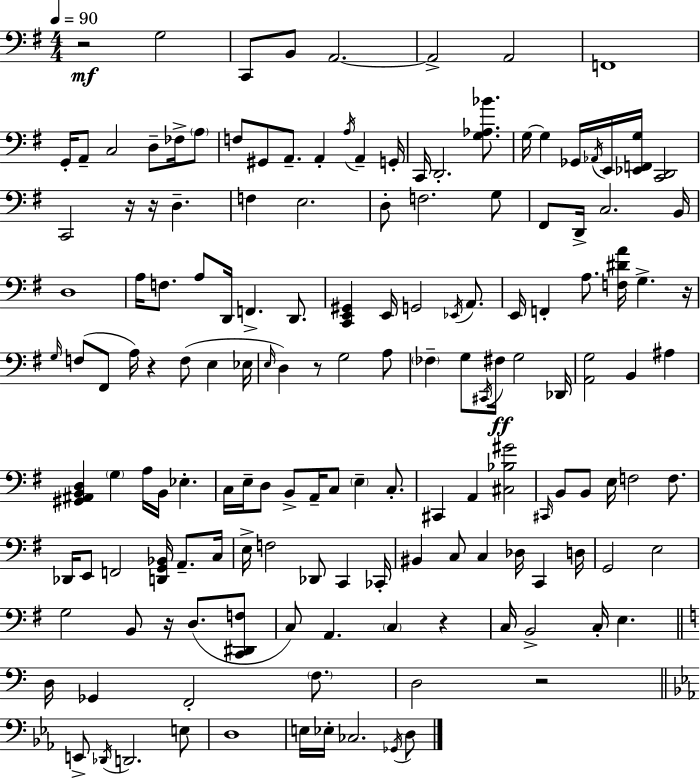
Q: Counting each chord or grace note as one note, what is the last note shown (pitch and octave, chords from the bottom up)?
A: D3